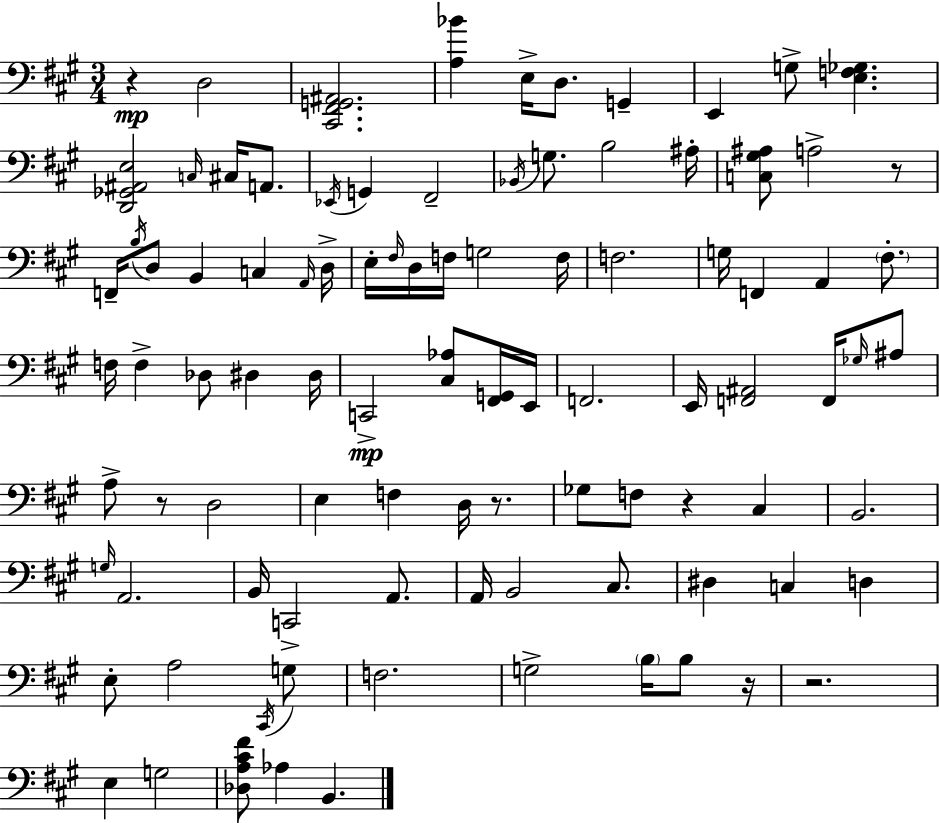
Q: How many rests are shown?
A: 7